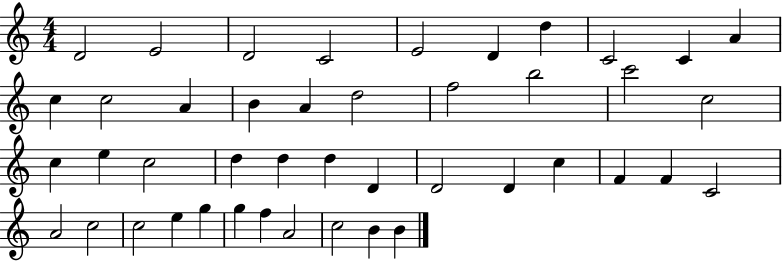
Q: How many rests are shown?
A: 0